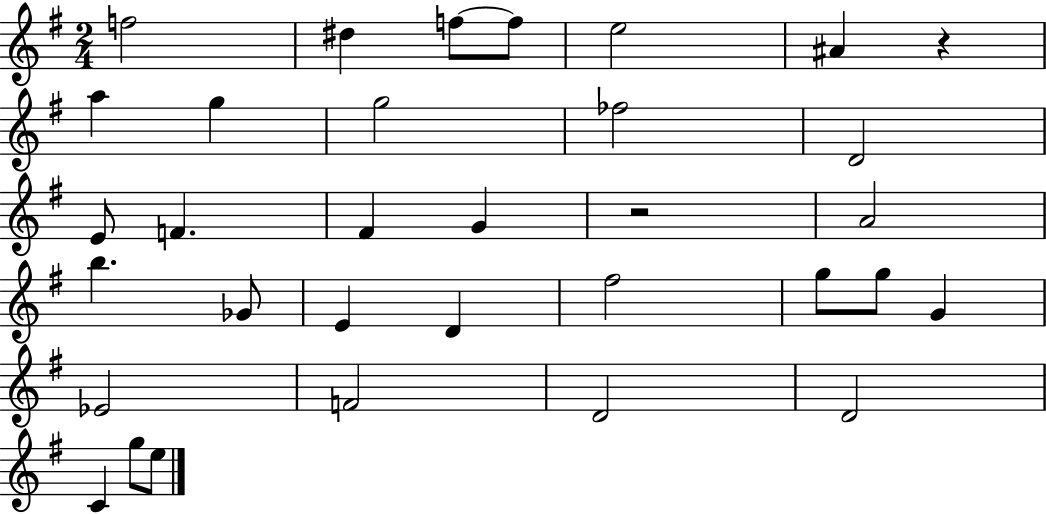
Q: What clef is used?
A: treble